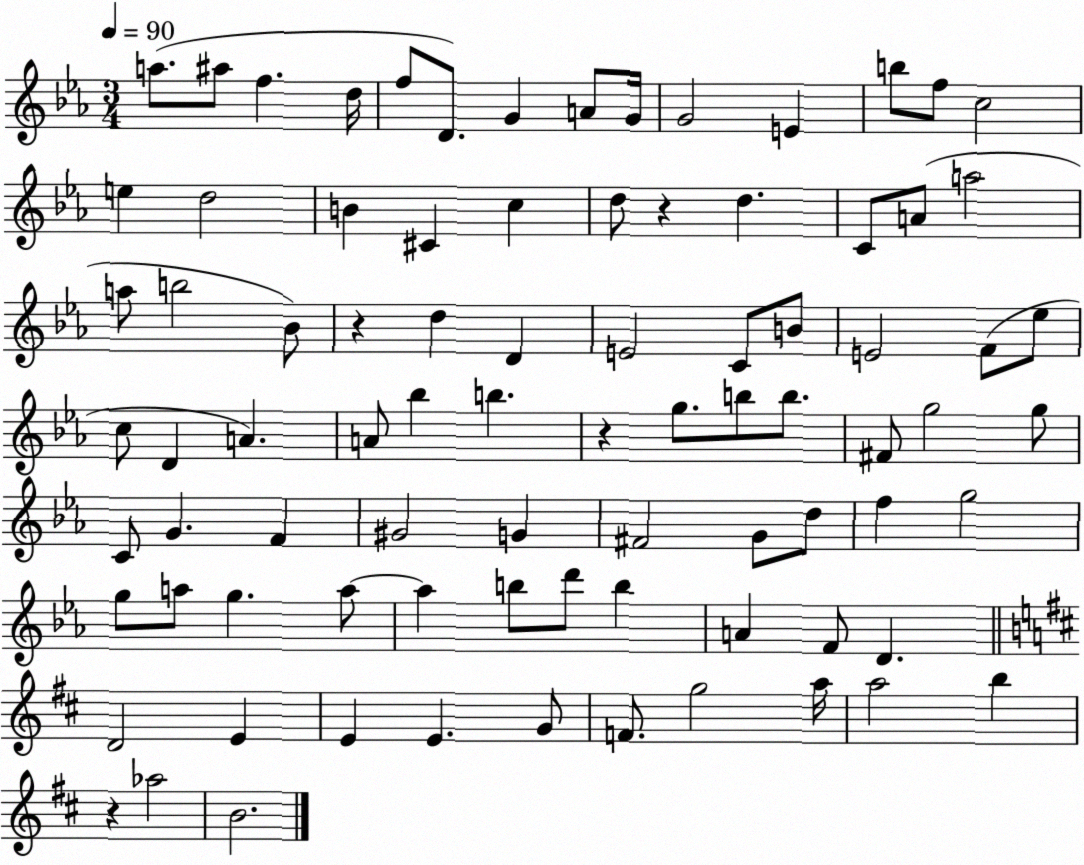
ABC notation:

X:1
T:
M:3/4
L:1/8
Q:1/4=90
K:Eb
(=a3/2 ^a f3 d/2 | f D3/2) G2 =A G/2 | G4 =E2 | =b f c4 |
=e2 d4 | =B2 ^C2 =c2 | d z2 d3 | C (=A =a4 |
=a =b4 _B) | z2 d2 D2 | =E4 C =B | =E4 (F _e |
c D2 =A3) | =A b2 =b3 | z2 g3/2 =b =b3/2 | ^F g4 g |
C G3 F2 | ^G4 =G2 | ^F4 G d | f2 g4 |
g =a g3 =a- | =a2 =b d' =b2 | =A2 F D3 ||
K:Bm
D4 E2 | E2 E3 G | =F3/2 g4 a/2 | a4 b2 |
z2 _a4 | B6 |]